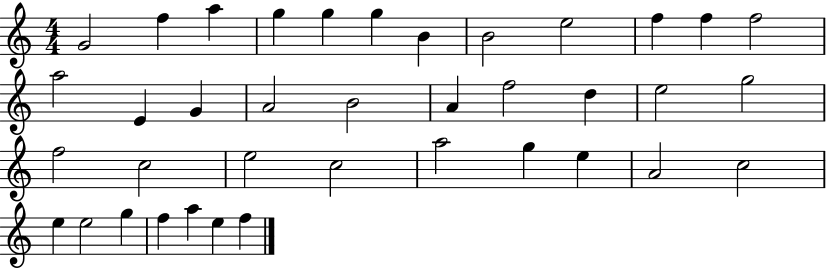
G4/h F5/q A5/q G5/q G5/q G5/q B4/q B4/h E5/h F5/q F5/q F5/h A5/h E4/q G4/q A4/h B4/h A4/q F5/h D5/q E5/h G5/h F5/h C5/h E5/h C5/h A5/h G5/q E5/q A4/h C5/h E5/q E5/h G5/q F5/q A5/q E5/q F5/q